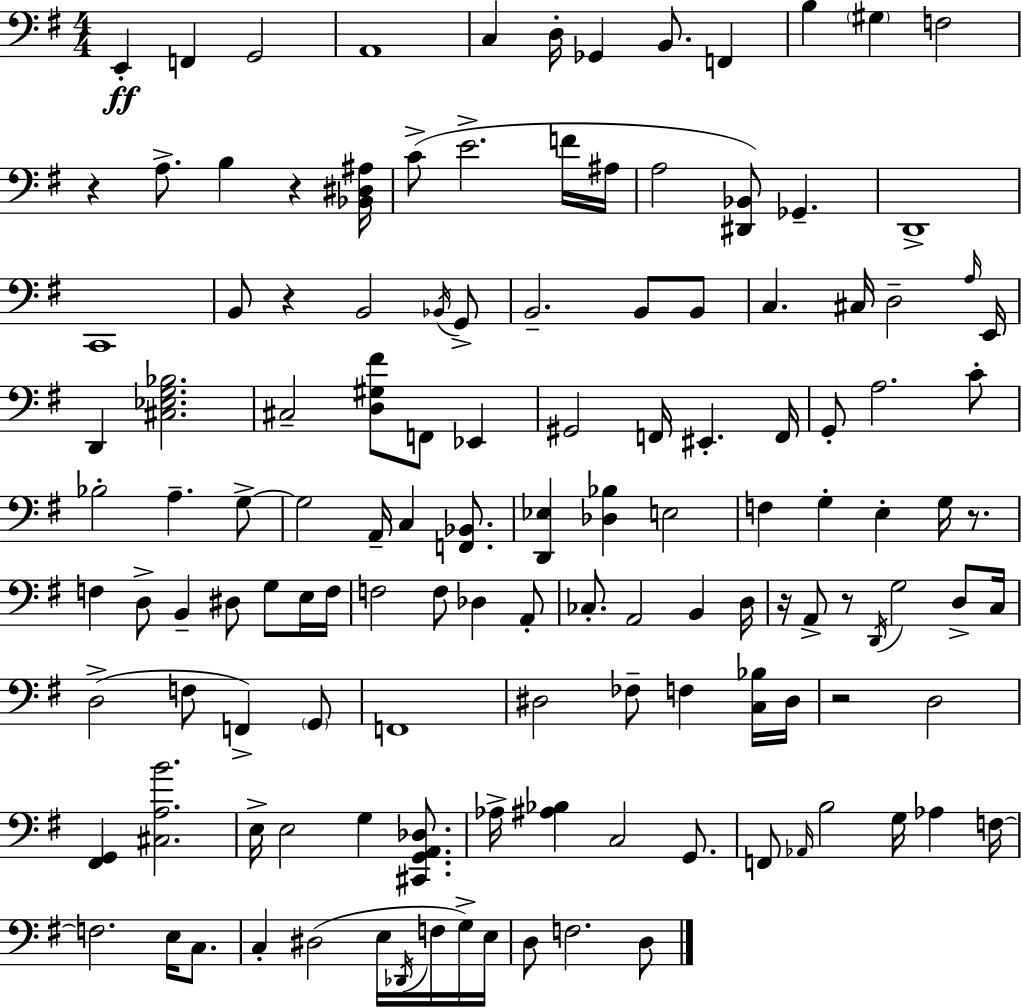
X:1
T:
M:4/4
L:1/8
K:G clef=bass
!ff!.E,,2 =F,,2 G,,4 | A,,8 | C,2 .D,/2 _G,,2 B,,3/2 =F,,2 | B,2 ^G,2 =F,4 |
z2 !accent!A,3/2 B,2 z2 [_B,,^D,^A,]/2 | (!accent!C !accent!E6 =F/2 ^A,/2 | A,4 [^D,,_B,,]) !tenuto!_G,,3 | !accent!D,,8 |
C,,8 | B,, z2 B,,4 {/_B,,/2} !accent!G,, | !tenuto!B,,6 B,, B,, | C,3 ^C,/2 !tenuto!D,4 {A,/2} E,,/2 |
D,,2 [^C,_E,G,_B,]6 | !tenuto!^C,4 [D,^G,F] =F,, _E,,2 | ^G,,4 =F,,/2 .^E,,3 =F,,/2 | .G,, A,6 .C |
._B,4 !tenuto!A,3 !accent!G,- | G,4 !tenuto!A,,/2 C,2 [=F,,_B,,]3/2 | [D,,_E,]2 [_D,_B,]2 =E,4 | =F,2 .G,2 .E,2 G,/2 z3/2 |
=F,2 !accent!D, !tenuto!B,,2 ^D, G, E,/2 =F,/2 | =F,4 =F, _D,2 .A,, | ._C,3/2 A,,4 B,,2 D,/2 | z/2 !accent!A,, z {/D,,/2} G,4 !accent!D, C,/2 |
(!accent!D,4 =F, !accent!=F,,2) G,, | =F,,8 | ^D,4 !tenuto!_F, =F,2 [C,_B,]/2 ^D,/2 | z4 D,4 |
[F,,G,,]2 [^C,A,B]6 | !accent!E,/2 E,4 G,2 [^C,,G,,A,,_D,]3/2 | !accent!_A,/2 [^A,_B,]2 C,4 G,,3/2 | =F,, {_A,,/2} B,4 G,/2 _A,2 =F,/2- |
=F,6 E,/2 C,3/2 | .C,2 (^D,4 E,/2 {/_D,,/2} =F,/2 !accent!G,/2) E,/2 | D, =F,6 D, |]